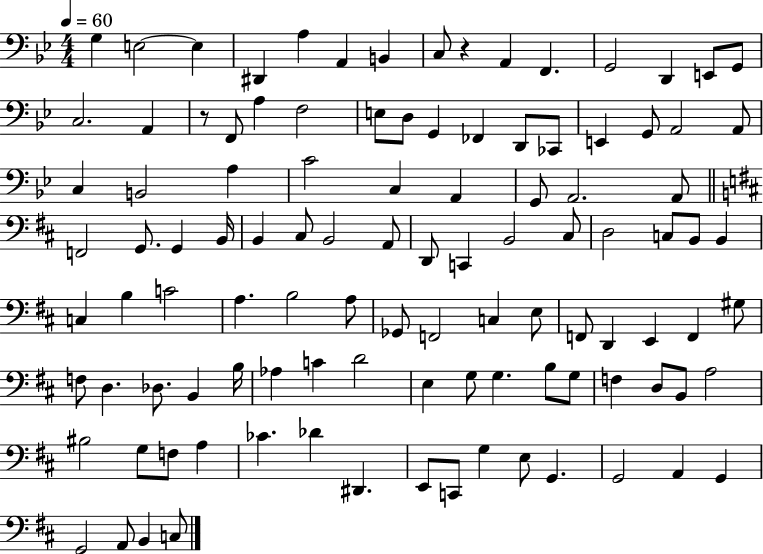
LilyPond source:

{
  \clef bass
  \numericTimeSignature
  \time 4/4
  \key bes \major
  \tempo 4 = 60
  g4 e2~ e4 | dis,4 a4 a,4 b,4 | c8 r4 a,4 f,4. | g,2 d,4 e,8 g,8 | \break c2. a,4 | r8 f,8 a4 f2 | e8 d8 g,4 fes,4 d,8 ces,8 | e,4 g,8 a,2 a,8 | \break c4 b,2 a4 | c'2 c4 a,4 | g,8 a,2. a,8 | \bar "||" \break \key d \major f,2 g,8. g,4 b,16 | b,4 cis8 b,2 a,8 | d,8 c,4 b,2 cis8 | d2 c8 b,8 b,4 | \break c4 b4 c'2 | a4. b2 a8 | ges,8 f,2 c4 e8 | f,8 d,4 e,4 f,4 gis8 | \break f8 d4. des8. b,4 b16 | aes4 c'4 d'2 | e4 g8 g4. b8 g8 | f4 d8 b,8 a2 | \break bis2 g8 f8 a4 | ces'4. des'4 dis,4. | e,8 c,8 g4 e8 g,4. | g,2 a,4 g,4 | \break g,2 a,8 b,4 c8 | \bar "|."
}